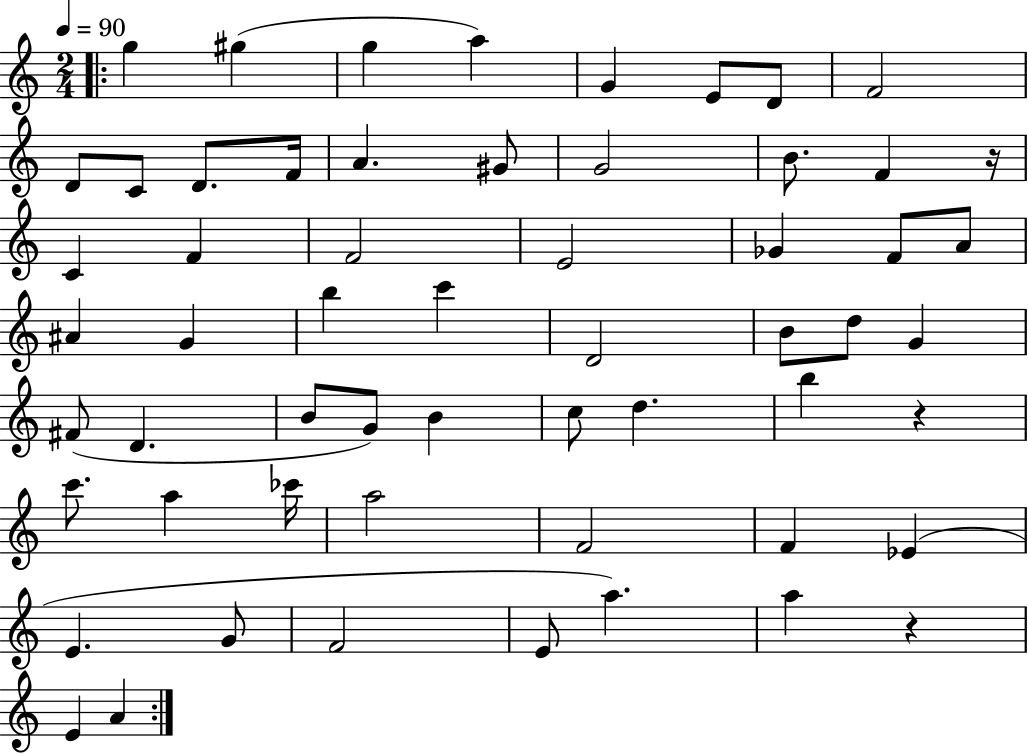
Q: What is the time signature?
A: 2/4